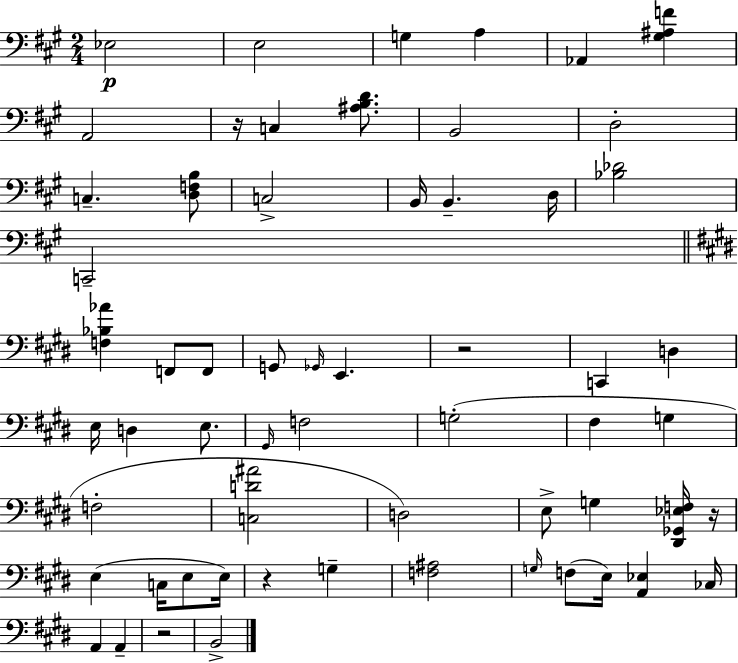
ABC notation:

X:1
T:
M:2/4
L:1/8
K:A clef=bass
!p!_E,4 | E,4 | =G,2 A,2 | _A,,2 [G,^A,=F]2 |
A,,4 | z/2 =C,2 [^A,B,D]3/2 | B,,4 | .D,4 |
!tenuto!=C,3 [D,=F,B,] | !accent!=C,4 | B,,/2 !tenuto!B,,3 D,/2 | [_B,_D]4 |
!tenuto!=C,,4 ||
K:E clef=bass
[=F,_B,_A]2 =F,, =F,, | =G,, {_G,,/2} E,,3 | z4 | =C,,2 =D,2 |
E,/2 =D,2 E,3/2 | {G,,/2} =F,4 | (.=G,4 | F,2 =G,2 |
.=F,4 | [=C,=D^A]4 | =D,4) | !accent!E, =G,2 [D,,_G,,_E,=F,]/2 z/2 |
(E,2 =C,/2 E, E,/2) | z2 !tenuto!=G,2 | [=F,^A,]4 | {=G,/2} (=F, E,/2) [A,,_E,]2 _C,/2 |
A,,2 !tenuto!A,,2 | z4 | !accent!B,,4 |]